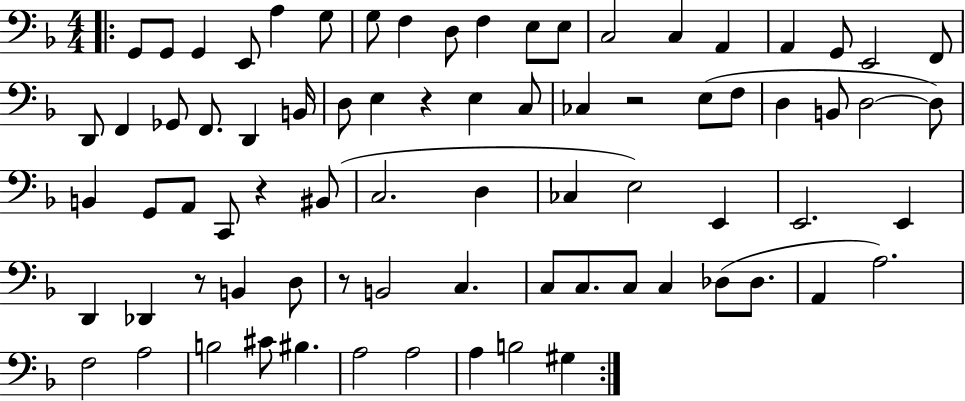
X:1
T:
M:4/4
L:1/8
K:F clef=bass
|: G,, G,, G,,2 E,, A,2 G, | G, F,2 D, F,2 E, E, | C,4 C,2 A,,2 | A,,2 G,, E,,4 F,, |
D,, F,,2 _G,, F,,3/2 D,,2 =B,,/2 | D, E,2 z2 E,2 C, | _C,2 z4 (E, F, | D,2 =B,, D,4- D,) |
=B,,2 G,, A,, C,, z2 (^B,, | C,6 D,2 | _C,2 E,4) E,,2 | E,,6 E,,2 |
D,,2 _D,,2 z =B,,2 =D, | z =B,,4 C,3 | C, C,3/2 C, C,2 (_D, _D,3/2 | A,,2 A,6) |
F,4 A,4 | =B,4 ^C ^B,3 | A,4 A,4 | A,2 =B,4 ^G,2 :|